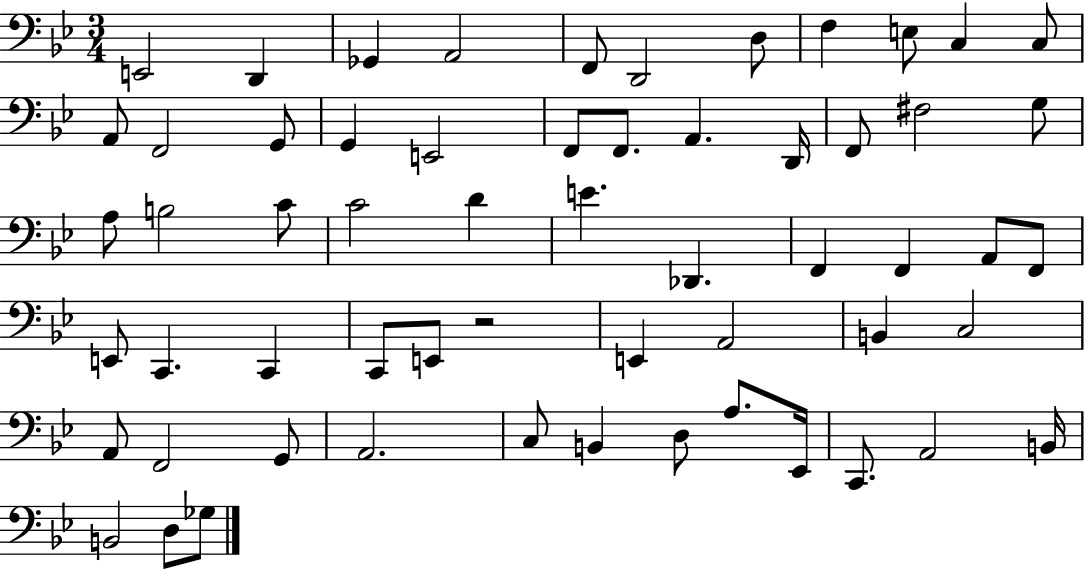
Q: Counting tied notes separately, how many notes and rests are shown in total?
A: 59